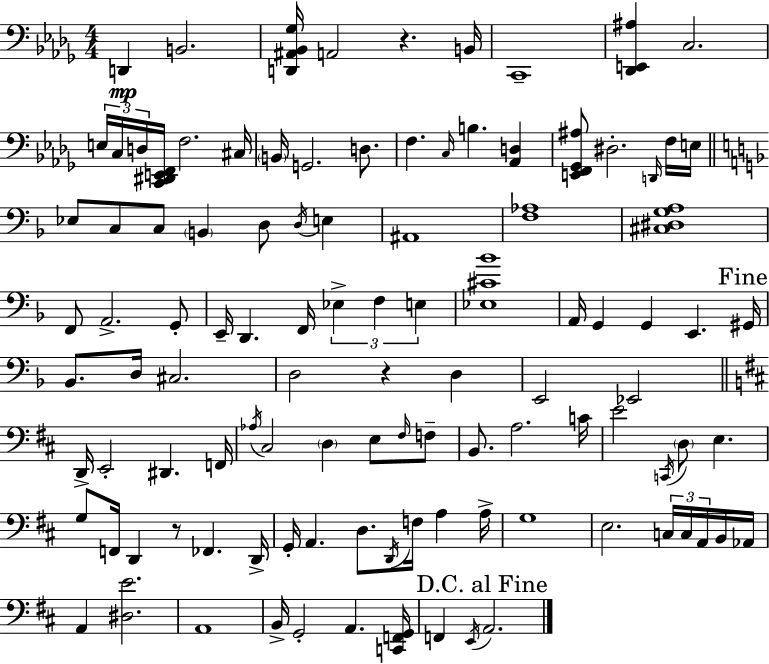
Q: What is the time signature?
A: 4/4